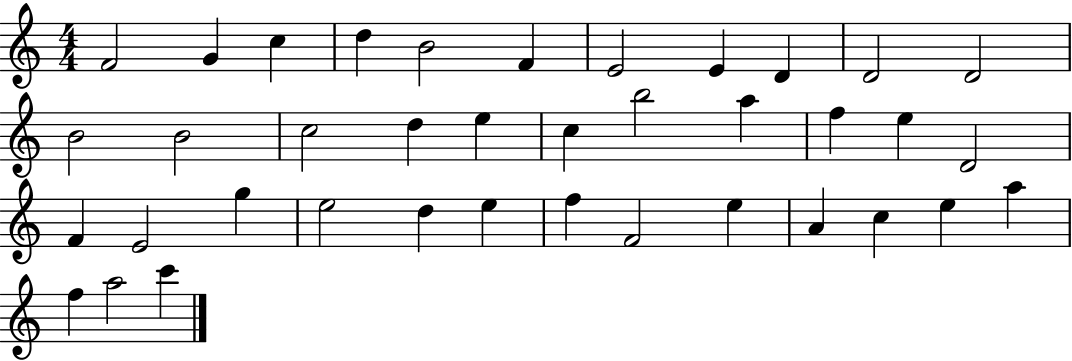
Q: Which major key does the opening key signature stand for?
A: C major